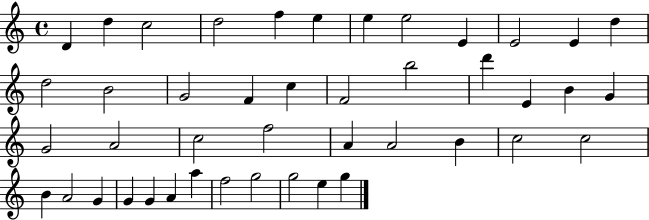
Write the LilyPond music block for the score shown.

{
  \clef treble
  \time 4/4
  \defaultTimeSignature
  \key c \major
  d'4 d''4 c''2 | d''2 f''4 e''4 | e''4 e''2 e'4 | e'2 e'4 d''4 | \break d''2 b'2 | g'2 f'4 c''4 | f'2 b''2 | d'''4 e'4 b'4 g'4 | \break g'2 a'2 | c''2 f''2 | a'4 a'2 b'4 | c''2 c''2 | \break b'4 a'2 g'4 | g'4 g'4 a'4 a''4 | f''2 g''2 | g''2 e''4 g''4 | \break \bar "|."
}